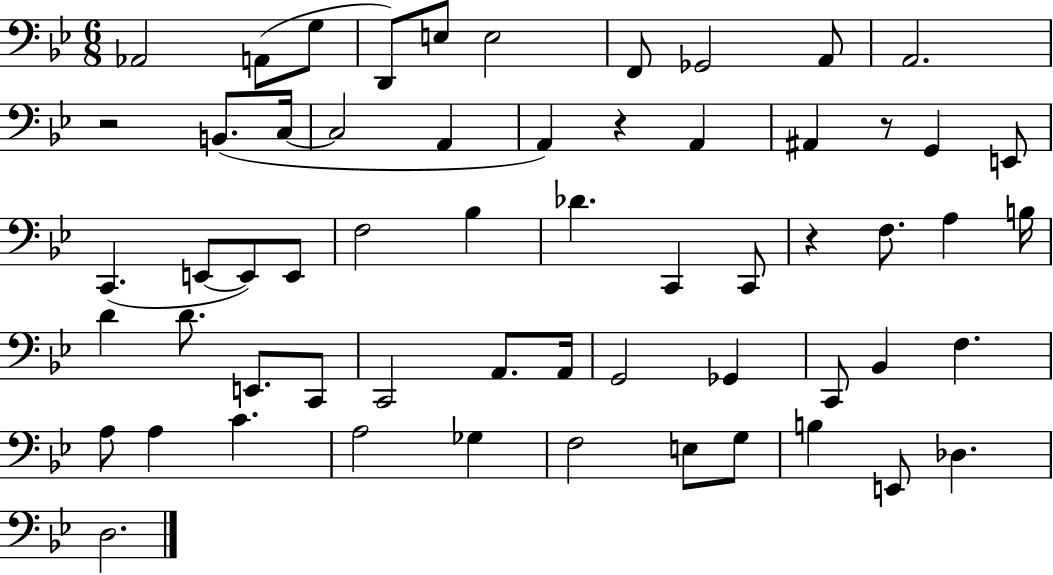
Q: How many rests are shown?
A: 4